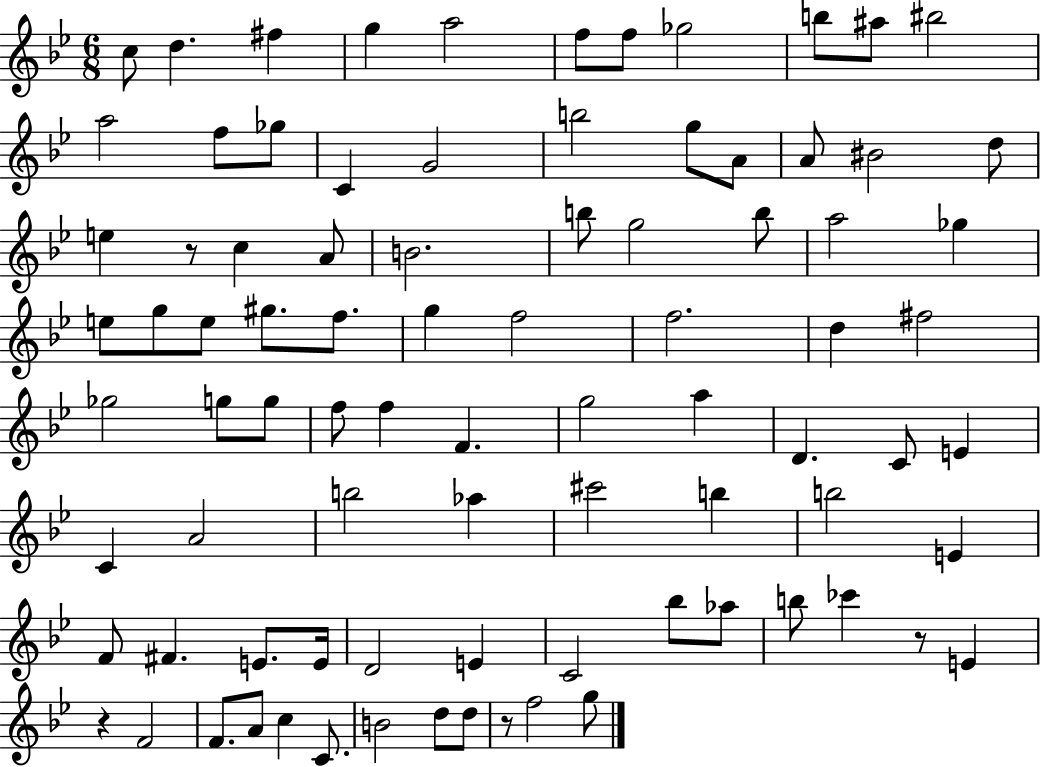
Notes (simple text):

C5/e D5/q. F#5/q G5/q A5/h F5/e F5/e Gb5/h B5/e A#5/e B#5/h A5/h F5/e Gb5/e C4/q G4/h B5/h G5/e A4/e A4/e B#4/h D5/e E5/q R/e C5/q A4/e B4/h. B5/e G5/h B5/e A5/h Gb5/q E5/e G5/e E5/e G#5/e. F5/e. G5/q F5/h F5/h. D5/q F#5/h Gb5/h G5/e G5/e F5/e F5/q F4/q. G5/h A5/q D4/q. C4/e E4/q C4/q A4/h B5/h Ab5/q C#6/h B5/q B5/h E4/q F4/e F#4/q. E4/e. E4/s D4/h E4/q C4/h Bb5/e Ab5/e B5/e Cb6/q R/e E4/q R/q F4/h F4/e. A4/e C5/q C4/e. B4/h D5/e D5/e R/e F5/h G5/e